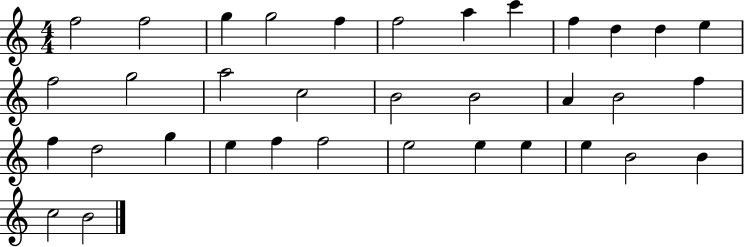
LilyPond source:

{
  \clef treble
  \numericTimeSignature
  \time 4/4
  \key c \major
  f''2 f''2 | g''4 g''2 f''4 | f''2 a''4 c'''4 | f''4 d''4 d''4 e''4 | \break f''2 g''2 | a''2 c''2 | b'2 b'2 | a'4 b'2 f''4 | \break f''4 d''2 g''4 | e''4 f''4 f''2 | e''2 e''4 e''4 | e''4 b'2 b'4 | \break c''2 b'2 | \bar "|."
}